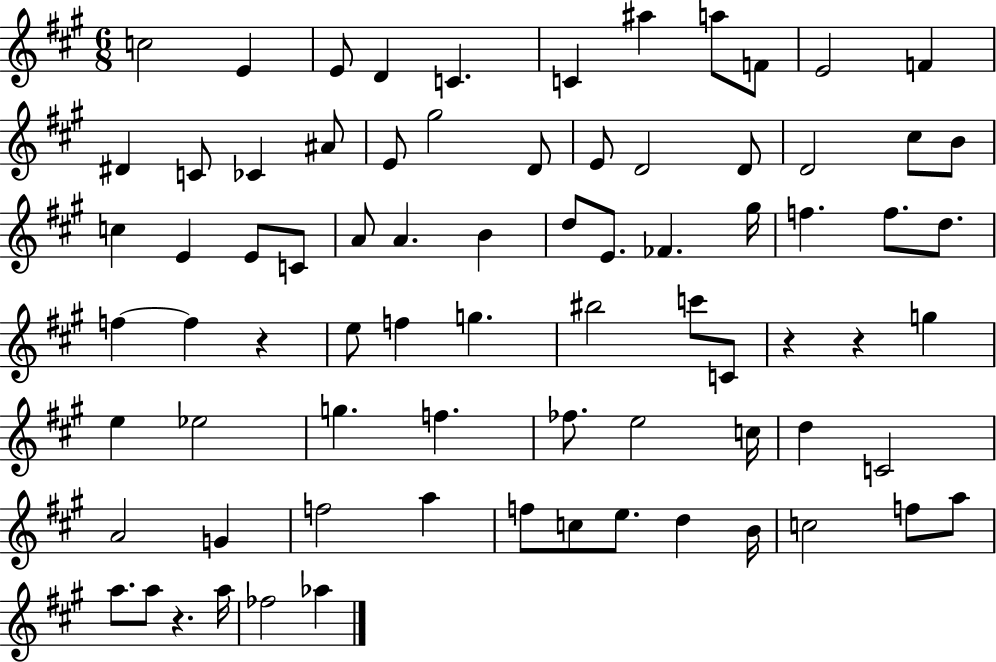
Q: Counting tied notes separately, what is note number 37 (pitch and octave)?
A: F5